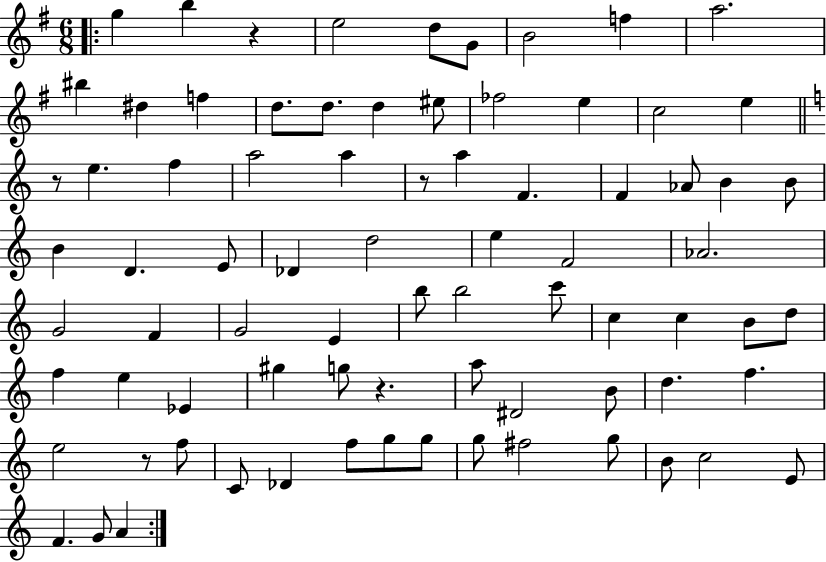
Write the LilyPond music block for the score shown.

{
  \clef treble
  \numericTimeSignature
  \time 6/8
  \key g \major
  \repeat volta 2 { \bar ".|:" g''4 b''4 r4 | e''2 d''8 g'8 | b'2 f''4 | a''2. | \break bis''4 dis''4 f''4 | d''8. d''8. d''4 eis''8 | fes''2 e''4 | c''2 e''4 | \break \bar "||" \break \key c \major r8 e''4. f''4 | a''2 a''4 | r8 a''4 f'4. | f'4 aes'8 b'4 b'8 | \break b'4 d'4. e'8 | des'4 d''2 | e''4 f'2 | aes'2. | \break g'2 f'4 | g'2 e'4 | b''8 b''2 c'''8 | c''4 c''4 b'8 d''8 | \break f''4 e''4 ees'4 | gis''4 g''8 r4. | a''8 dis'2 b'8 | d''4. f''4. | \break e''2 r8 f''8 | c'8 des'4 f''8 g''8 g''8 | g''8 fis''2 g''8 | b'8 c''2 e'8 | \break f'4. g'8 a'4 | }
}